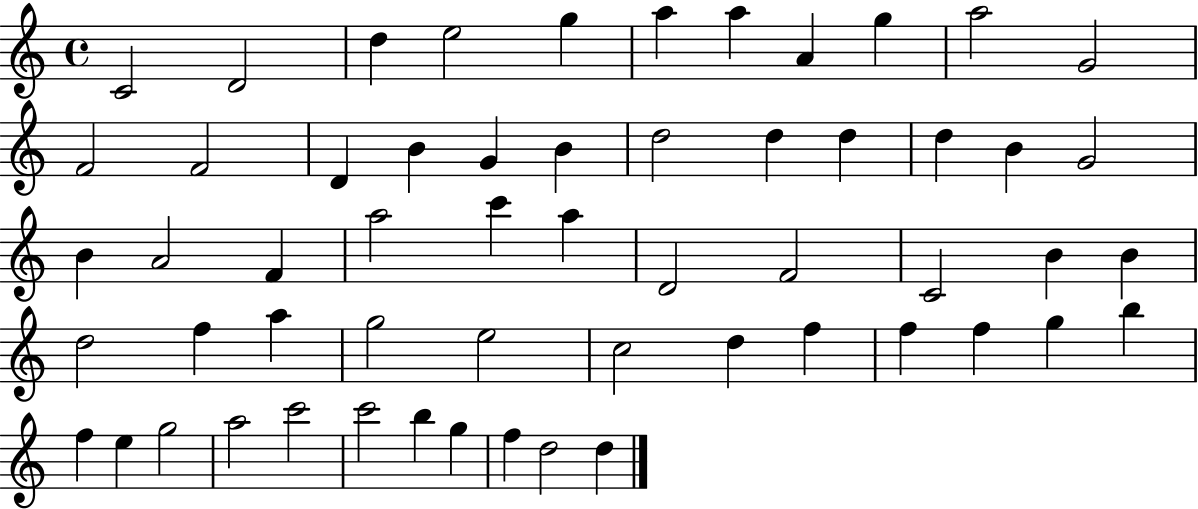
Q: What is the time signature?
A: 4/4